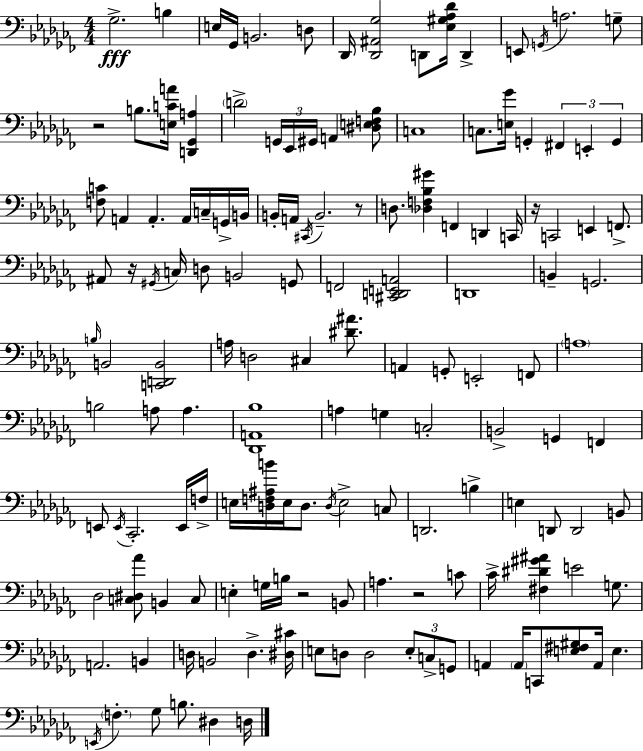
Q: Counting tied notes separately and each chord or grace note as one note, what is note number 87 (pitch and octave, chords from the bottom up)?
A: E2